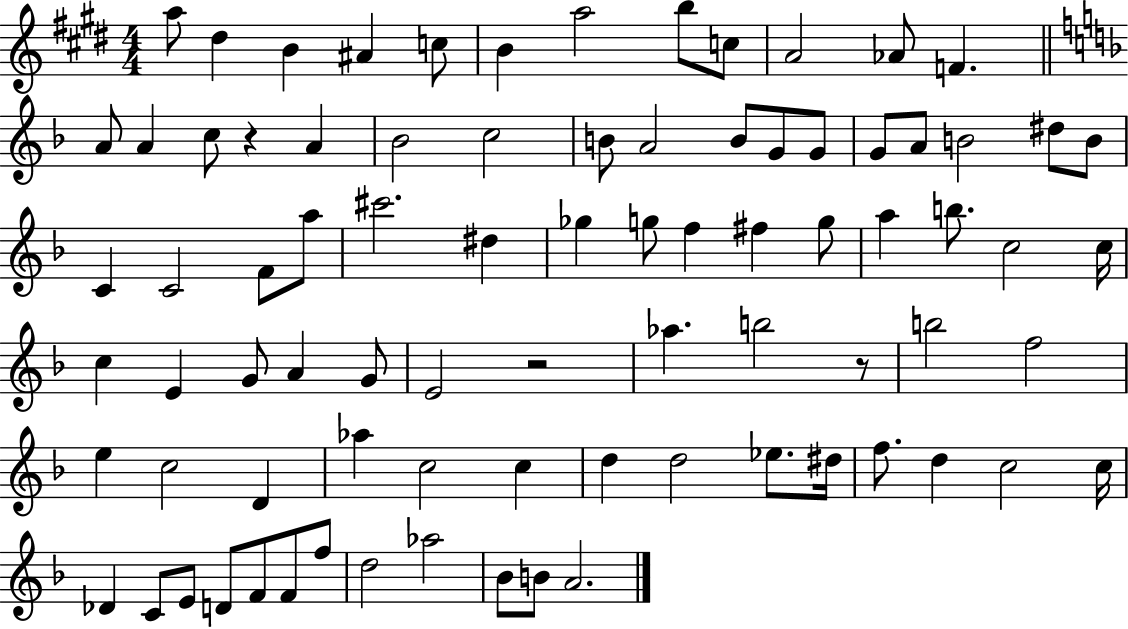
{
  \clef treble
  \numericTimeSignature
  \time 4/4
  \key e \major
  a''8 dis''4 b'4 ais'4 c''8 | b'4 a''2 b''8 c''8 | a'2 aes'8 f'4. | \bar "||" \break \key f \major a'8 a'4 c''8 r4 a'4 | bes'2 c''2 | b'8 a'2 b'8 g'8 g'8 | g'8 a'8 b'2 dis''8 b'8 | \break c'4 c'2 f'8 a''8 | cis'''2. dis''4 | ges''4 g''8 f''4 fis''4 g''8 | a''4 b''8. c''2 c''16 | \break c''4 e'4 g'8 a'4 g'8 | e'2 r2 | aes''4. b''2 r8 | b''2 f''2 | \break e''4 c''2 d'4 | aes''4 c''2 c''4 | d''4 d''2 ees''8. dis''16 | f''8. d''4 c''2 c''16 | \break des'4 c'8 e'8 d'8 f'8 f'8 f''8 | d''2 aes''2 | bes'8 b'8 a'2. | \bar "|."
}